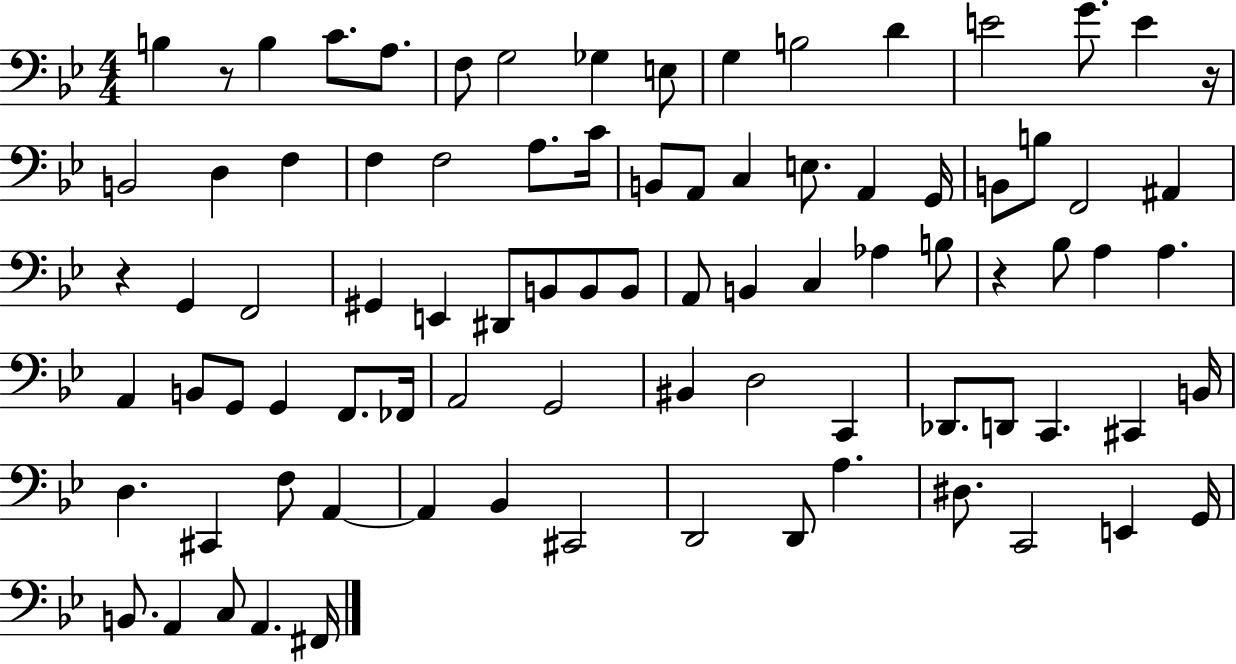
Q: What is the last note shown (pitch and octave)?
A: F#2